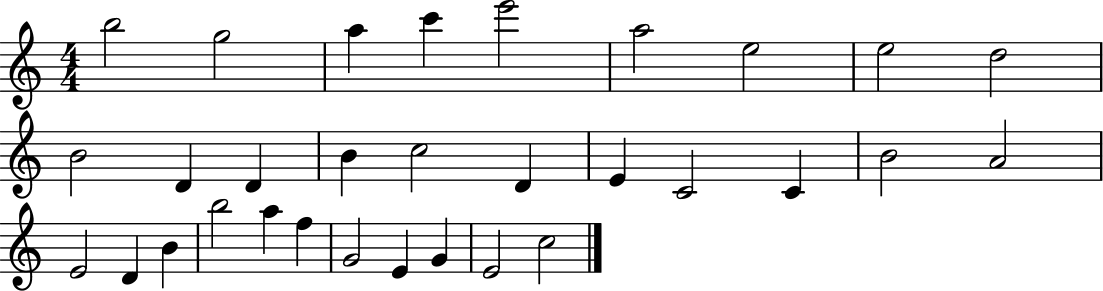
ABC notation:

X:1
T:
M:4/4
L:1/8
K:C
b4 g4 | a2 c'2 e'4 | a4 e4 | e4 d4 |
B4 D2 D2 | B2 c4 D2 | E2 C4 C2 | B4 A4 |
E4 D2 B2 | b4 a2 f2 | G4 E2 G2 | E4 c4 |]